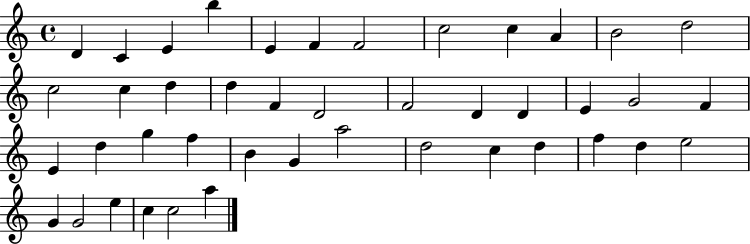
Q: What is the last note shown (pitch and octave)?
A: A5